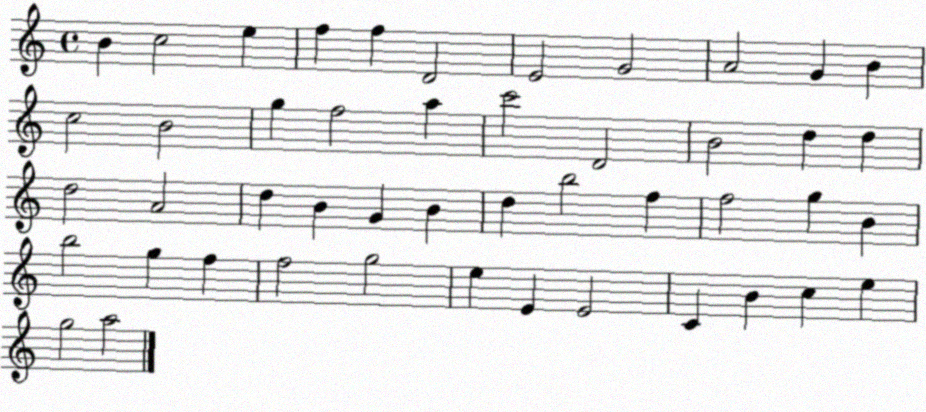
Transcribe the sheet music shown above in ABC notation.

X:1
T:
M:C
L:1/8
K:C
B2 c4 e2 | f2 f2 D4 | E4 G4 | A4 G2 B2 |
c4 B4 | g2 f4 a2 | c'4 D4 | B4 d2 d2 |
d4 A4 | d2 B2 G2 B2 | d2 b4 f2 | f4 g2 B2 |
b4 g2 f2 | f4 g4 | e2 E2 E4 | C2 B2 c2 e2 |
g4 a4 |]